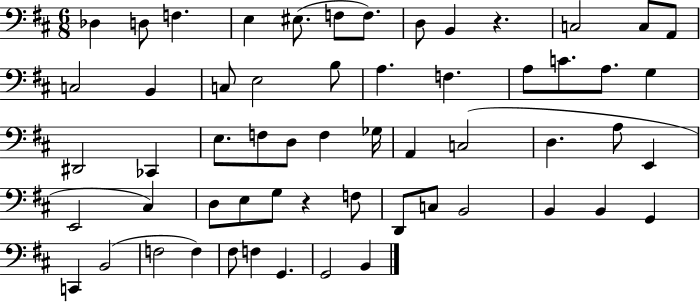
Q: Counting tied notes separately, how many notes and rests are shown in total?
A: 58